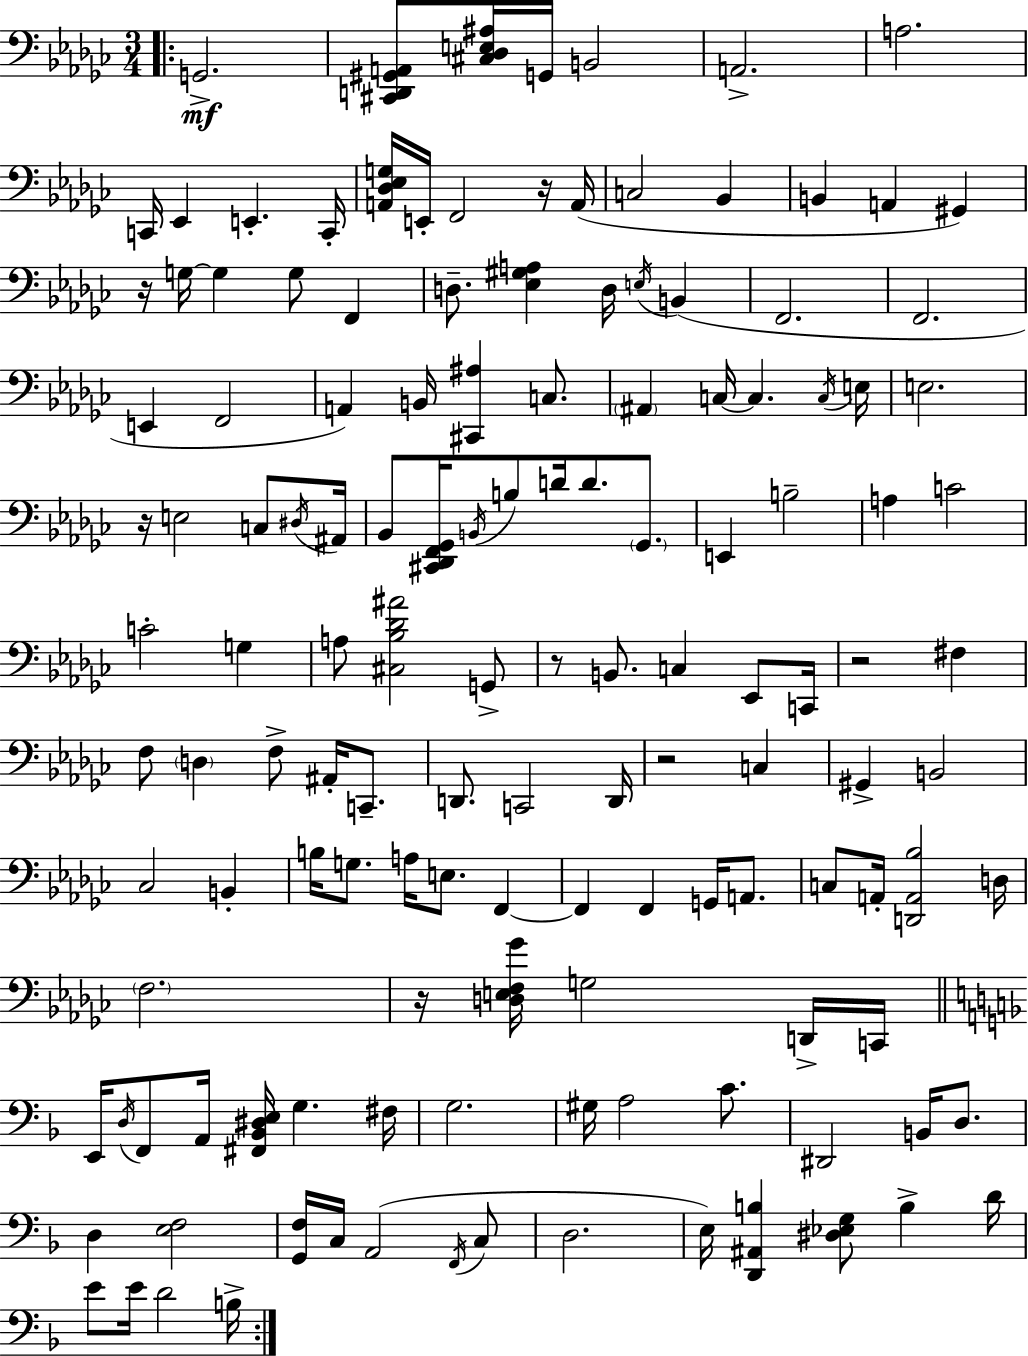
{
  \clef bass
  \numericTimeSignature
  \time 3/4
  \key ees \minor
  \repeat volta 2 { \bar ".|:" g,2.->\mf | <cis, d, gis, a,>8 <cis des e ais>16 g,16 b,2 | a,2.-> | a2. | \break c,16 ees,4 e,4.-. c,16-. | <a, des ees g>16 e,16-. f,2 r16 a,16( | c2 bes,4 | b,4 a,4 gis,4) | \break r16 g16~ g4 g8 f,4 | d8.-- <ees gis a>4 d16 \acciaccatura { e16 } b,4( | f,2. | f,2. | \break e,4 f,2 | a,4) b,16 <cis, ais>4 c8. | \parenthesize ais,4 c16~ c4. \acciaccatura { c16 } e16 | e2. | \break r16 e2 c8 \acciaccatura { dis16 } ais,16 | bes,8 <cis, des, f, ges,>16 \acciaccatura { b,16 } b8 d'16 d'8. \parenthesize ges,8. | e,4 b2-- | a4 c'2 | \break c'2-. g4 | a8 <cis bes des' ais'>2 g,8-> | r8 b,8. c4 ees,8 c,16 | r2 fis4 | \break f8 \parenthesize d4 f8-> ais,16-. c,8.-- | d,8. c,2 d,16 | r2 c4 | gis,4-> b,2 | \break ces2 b,4-. | b16 g8. a16 e8. f,4~ | f,4 f,4 g,16 a,8. | c8 a,16-. <d, a, bes>2 d16 | \break \parenthesize f2. | r16 <d e f ges'>16 g2 d,16-> c,16 | \bar "||" \break \key d \minor e,16 \acciaccatura { d16 } f,8 a,16 <fis, bes, dis e>16 g4. fis16 | g2. | gis16 a2 c'8. | dis,2 b,16 d8. | \break d4 <e f>2 | <g, f>16 c16 a,2( \acciaccatura { f,16 } c8 | d2. | e16) <d, ais, b>4 <dis ees g>8 b4-> d'16 | \break e'8 e'16 d'2 b16-> | }
}